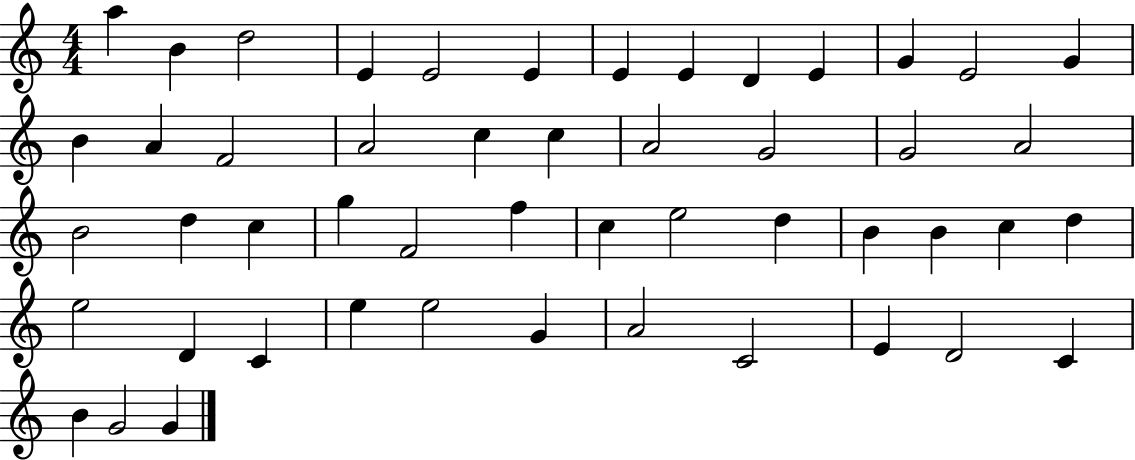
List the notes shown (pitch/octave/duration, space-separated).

A5/q B4/q D5/h E4/q E4/h E4/q E4/q E4/q D4/q E4/q G4/q E4/h G4/q B4/q A4/q F4/h A4/h C5/q C5/q A4/h G4/h G4/h A4/h B4/h D5/q C5/q G5/q F4/h F5/q C5/q E5/h D5/q B4/q B4/q C5/q D5/q E5/h D4/q C4/q E5/q E5/h G4/q A4/h C4/h E4/q D4/h C4/q B4/q G4/h G4/q